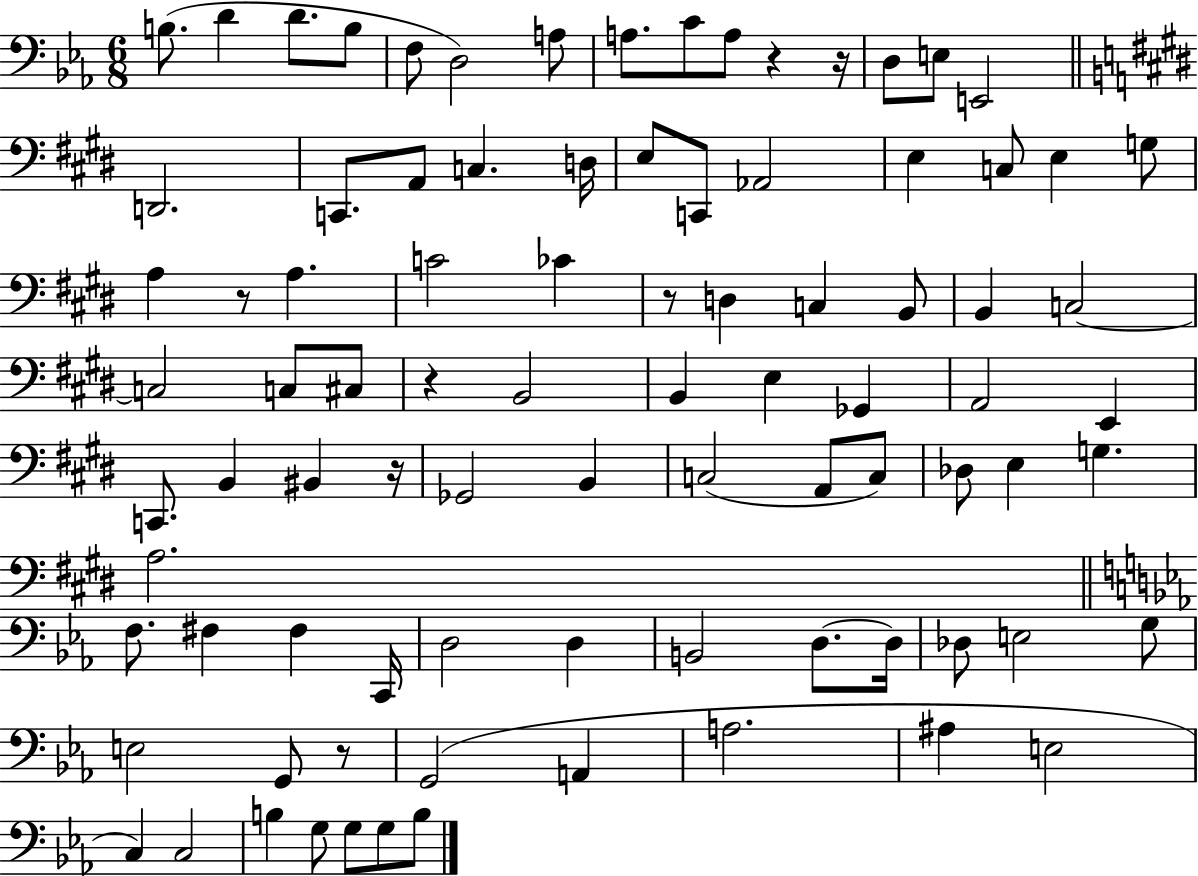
B3/e. D4/q D4/e. B3/e F3/e D3/h A3/e A3/e. C4/e A3/e R/q R/s D3/e E3/e E2/h D2/h. C2/e. A2/e C3/q. D3/s E3/e C2/e Ab2/h E3/q C3/e E3/q G3/e A3/q R/e A3/q. C4/h Cb4/q R/e D3/q C3/q B2/e B2/q C3/h C3/h C3/e C#3/e R/q B2/h B2/q E3/q Gb2/q A2/h E2/q C2/e. B2/q B#2/q R/s Gb2/h B2/q C3/h A2/e C3/e Db3/e E3/q G3/q. A3/h. F3/e. F#3/q F#3/q C2/s D3/h D3/q B2/h D3/e. D3/s Db3/e E3/h G3/e E3/h G2/e R/e G2/h A2/q A3/h. A#3/q E3/h C3/q C3/h B3/q G3/e G3/e G3/e B3/e